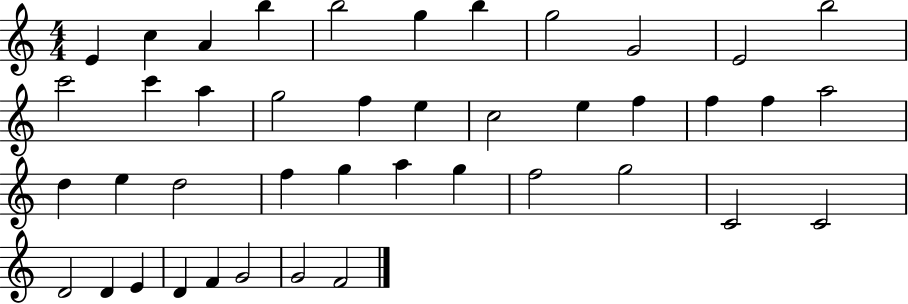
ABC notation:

X:1
T:
M:4/4
L:1/8
K:C
E2 c2 A2 b2 | b4 g2 b2 | g4 G4 | E4 b4 |
c'4 c'2 a2 | g4 f2 e2 | c4 e2 f2 | f2 f2 a4 |
d2 e2 d4 | f2 g2 a2 g2 | f4 g4 | C4 C4 |
D4 D2 E2 | D2 F2 G4 | G4 F4 |]